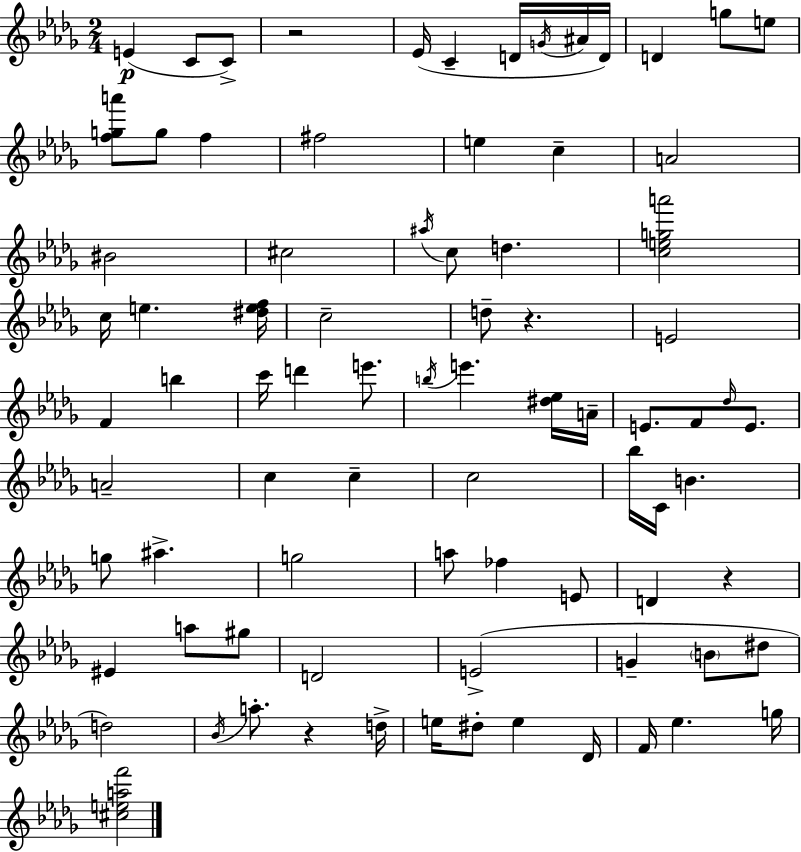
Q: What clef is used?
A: treble